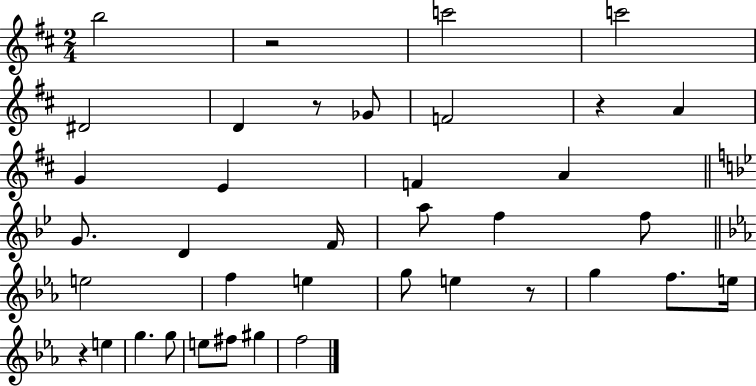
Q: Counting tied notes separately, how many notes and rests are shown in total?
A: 38